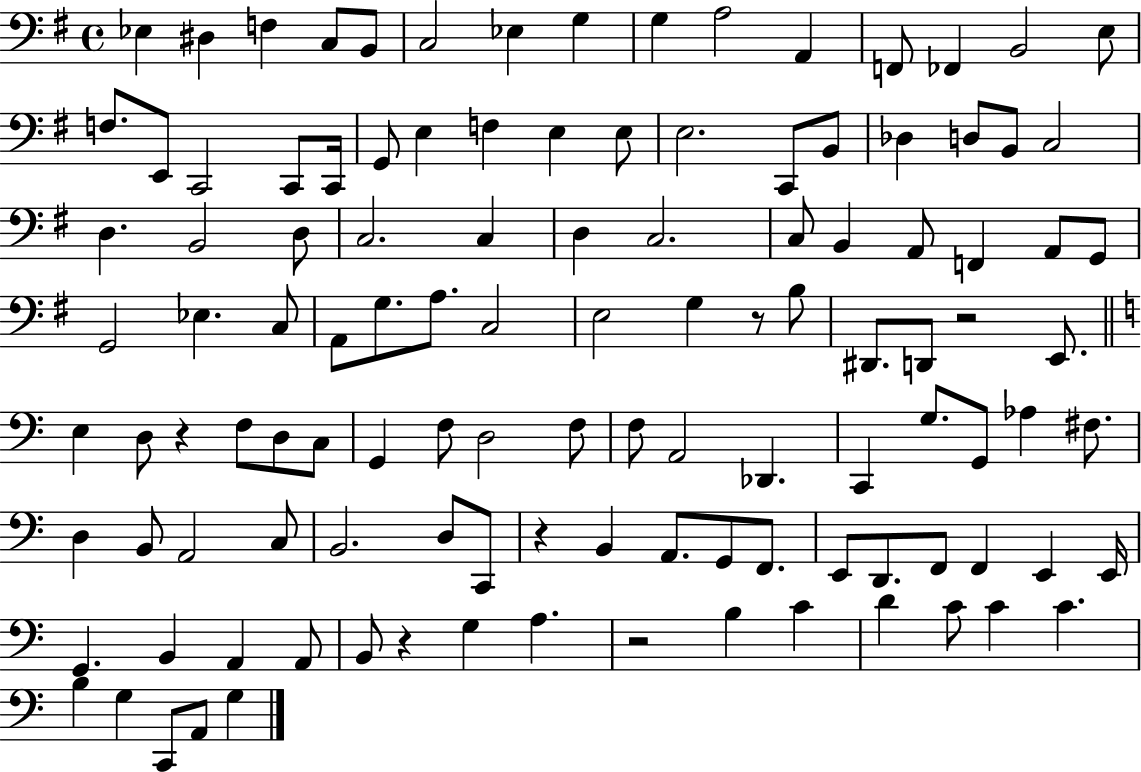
{
  \clef bass
  \time 4/4
  \defaultTimeSignature
  \key g \major
  ees4 dis4 f4 c8 b,8 | c2 ees4 g4 | g4 a2 a,4 | f,8 fes,4 b,2 e8 | \break f8. e,8 c,2 c,8 c,16 | g,8 e4 f4 e4 e8 | e2. c,8 b,8 | des4 d8 b,8 c2 | \break d4. b,2 d8 | c2. c4 | d4 c2. | c8 b,4 a,8 f,4 a,8 g,8 | \break g,2 ees4. c8 | a,8 g8. a8. c2 | e2 g4 r8 b8 | dis,8. d,8 r2 e,8. | \break \bar "||" \break \key a \minor e4 d8 r4 f8 d8 c8 | g,4 f8 d2 f8 | f8 a,2 des,4. | c,4 g8. g,8 aes4 fis8. | \break d4 b,8 a,2 c8 | b,2. d8 c,8 | r4 b,4 a,8. g,8 f,8. | e,8 d,8. f,8 f,4 e,4 e,16 | \break g,4. b,4 a,4 a,8 | b,8 r4 g4 a4. | r2 b4 c'4 | d'4 c'8 c'4 c'4. | \break b4 g4 c,8 a,8 g4 | \bar "|."
}